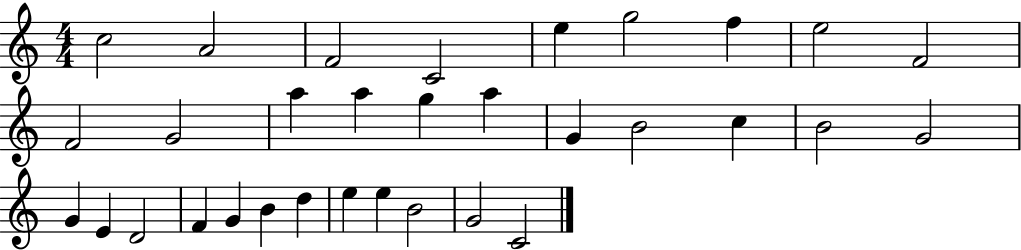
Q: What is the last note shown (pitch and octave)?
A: C4